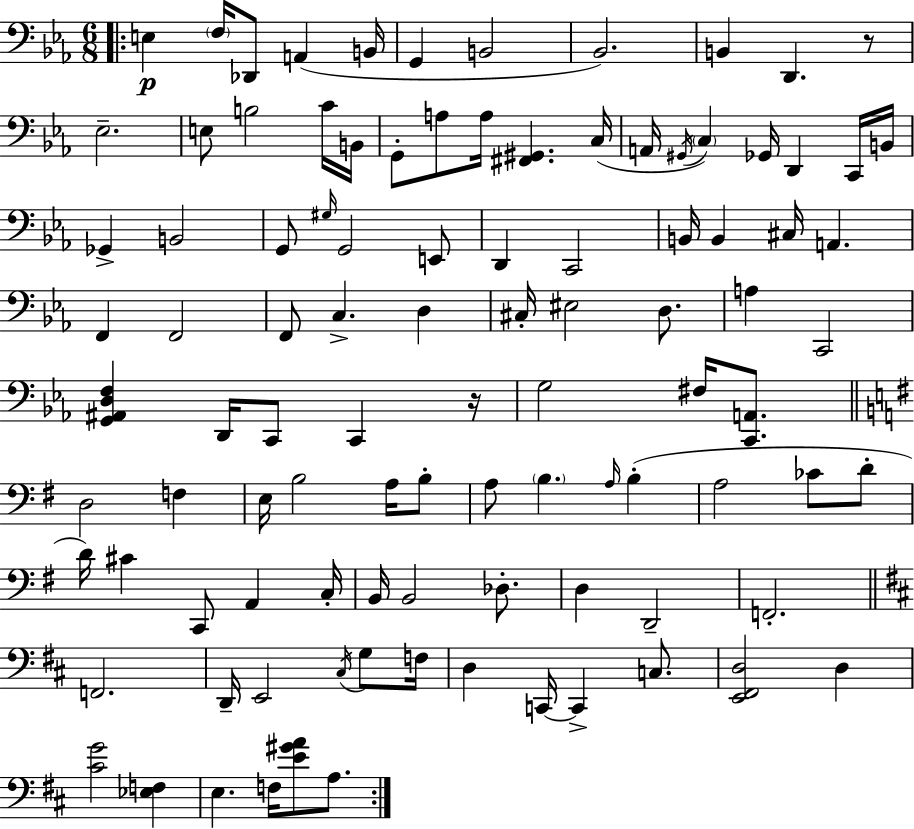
E3/q F3/s Db2/e A2/q B2/s G2/q B2/h Bb2/h. B2/q D2/q. R/e Eb3/h. E3/e B3/h C4/s B2/s G2/e A3/e A3/s [F#2,G#2]/q. C3/s A2/s {G#2/s} C3/q Gb2/s D2/q C2/s B2/s Gb2/q B2/h G2/e {G#3/s} G2/h E2/e D2/q C2/h B2/s B2/q C#3/s A2/q. F2/q F2/h F2/e C3/q. D3/q C#3/s E#3/h D3/e. A3/q C2/h [G2,A#2,D3,F3]/q D2/s C2/e C2/q R/s G3/h F#3/s [C2,A2]/e. D3/h F3/q E3/s B3/h A3/s B3/e A3/e B3/q. {A3/s} B3/q A3/h Cb4/e D4/e D4/s C#4/q C2/e A2/q C3/s B2/s B2/h Db3/e. D3/q D2/h F2/h. F2/h. D2/s E2/h {C#3/s} G3/e F3/s D3/q C2/s C2/q C3/e. [E2,F#2,D3]/h D3/q [C#4,G4]/h [Eb3,F3]/q E3/q. F3/s [E4,G#4,A4]/e A3/e.